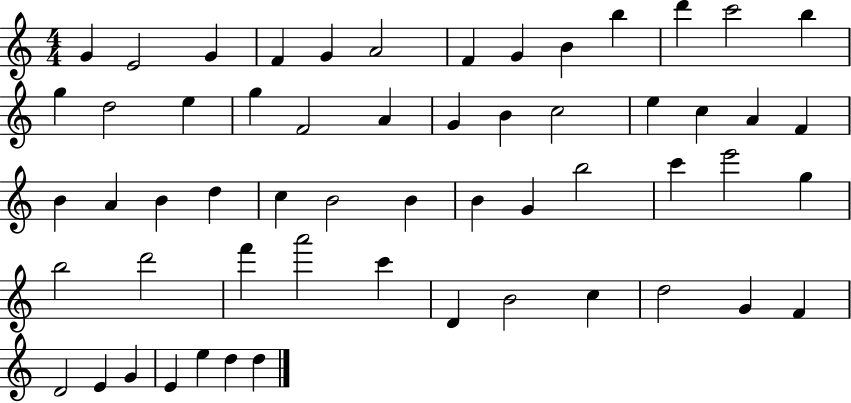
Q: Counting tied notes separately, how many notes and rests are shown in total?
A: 57